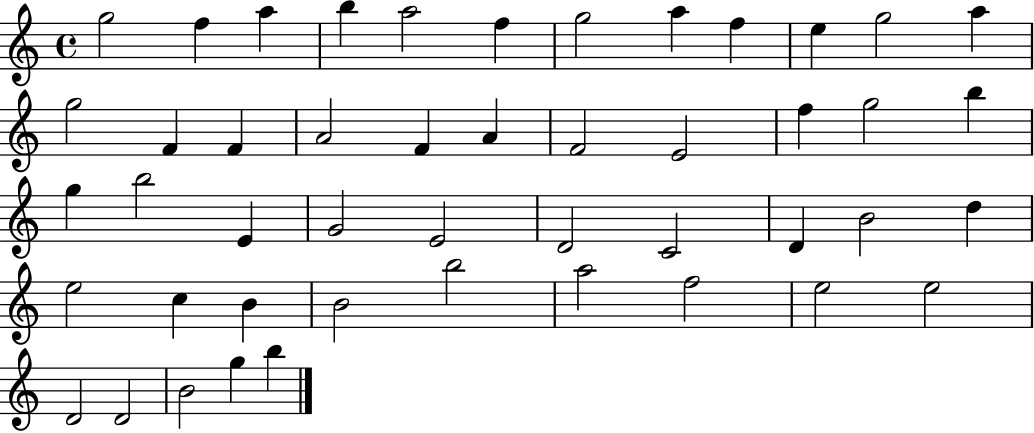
G5/h F5/q A5/q B5/q A5/h F5/q G5/h A5/q F5/q E5/q G5/h A5/q G5/h F4/q F4/q A4/h F4/q A4/q F4/h E4/h F5/q G5/h B5/q G5/q B5/h E4/q G4/h E4/h D4/h C4/h D4/q B4/h D5/q E5/h C5/q B4/q B4/h B5/h A5/h F5/h E5/h E5/h D4/h D4/h B4/h G5/q B5/q